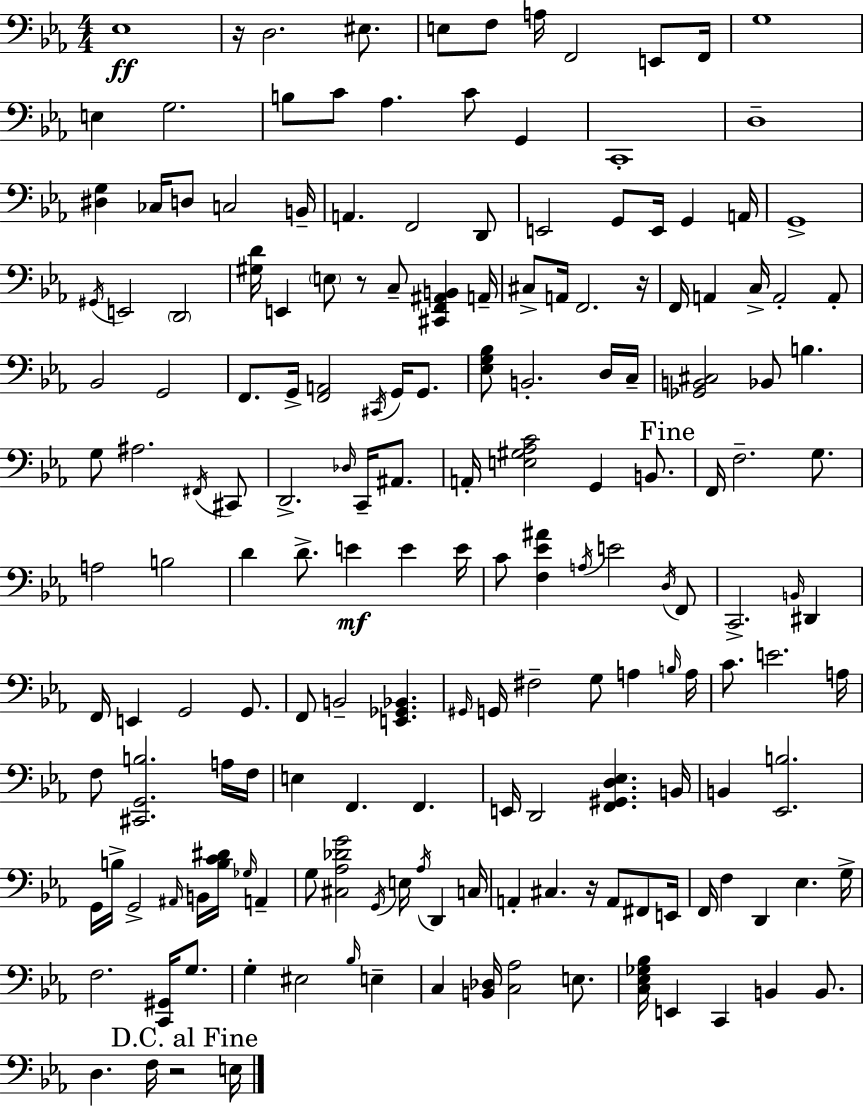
{
  \clef bass
  \numericTimeSignature
  \time 4/4
  \key c \minor
  ees1\ff | r16 d2. eis8. | e8 f8 a16 f,2 e,8 f,16 | g1 | \break e4 g2. | b8 c'8 aes4. c'8 g,4 | c,1-. | d1-- | \break <dis g>4 ces16 d8 c2 b,16-- | a,4. f,2 d,8 | e,2 g,8 e,16 g,4 a,16 | g,1-> | \break \acciaccatura { gis,16 } e,2 \parenthesize d,2 | <gis d'>16 e,4 \parenthesize e8 r8 c8-- <cis, f, ais, b,>4 a,16-- | cis8-> a,16 f,2. r16 | f,16 a,4 c16-> a,2-. a,8-. | \break bes,2 g,2 | f,8. g,16-> <f, a,>2 \acciaccatura { cis,16 } g,16 g,8. | <ees g bes>8 b,2.-. d16 c16-- | <ges, b, cis>2 bes,8 b4. | \break g8 ais2. \acciaccatura { fis,16 } cis,8 | d,2.-> \grace { des16 } c,16-- ais,8. | a,16-. <e gis aes c'>2 g,4 b,8. | \once \override Score.RehearsalMark.break-visibility = #begin-of-line-invisible \once \override Score.RehearsalMark.self-alignment-X = #RIGHT \mark "Fine" f,16 f2.-- g8. | \break a2 b2 | d'4 d'8.-> e'4\mf e'4 e'16 | c'8 <f ees' ais'>4 \acciaccatura { a16 } e'2 \acciaccatura { d16 } f,8 | c,2.-> \grace { b,16 } dis,4 | \break f,16 e,4 g,2 g,8. | f,8 b,2-- <e, ges, bes,>4. | \grace { gis,16 } g,16 fis2-- g8 a4 \grace { b16 } a16 | c'8. e'2. a16 | \break f8 <cis, g, b>2. a16 f16 | e4 f,4. f,4. | e,16 d,2 <f, gis, d ees>4. b,16 | b,4 <ees, b>2. | \break g,16 b16-> g,2-> \grace { ais,16 } b,16 <b c' dis'>16 \grace { ges16 } a,4-- | g8 <cis aes des' g'>2 \acciaccatura { g,16 } e16 \acciaccatura { aes16 } d,4 c16 | a,4-. cis4. r16 a,8 fis,8 e,16 | f,16 f4 d,4 ees4. g16-> | \break f2. <c, gis,>16 g8. | g4-. eis2 \grace { bes16 } e4-- | c4 <b, des>16 <c aes>2 e8. | <c ees ges bes>16 e,4 c,4 b,4 b,8. | \break d4. f16 r2 e16 | \once \override Score.RehearsalMark.break-visibility = #begin-of-line-invisible \once \override Score.RehearsalMark.self-alignment-X = #RIGHT \mark "D.C. al Fine" \bar "|."
}